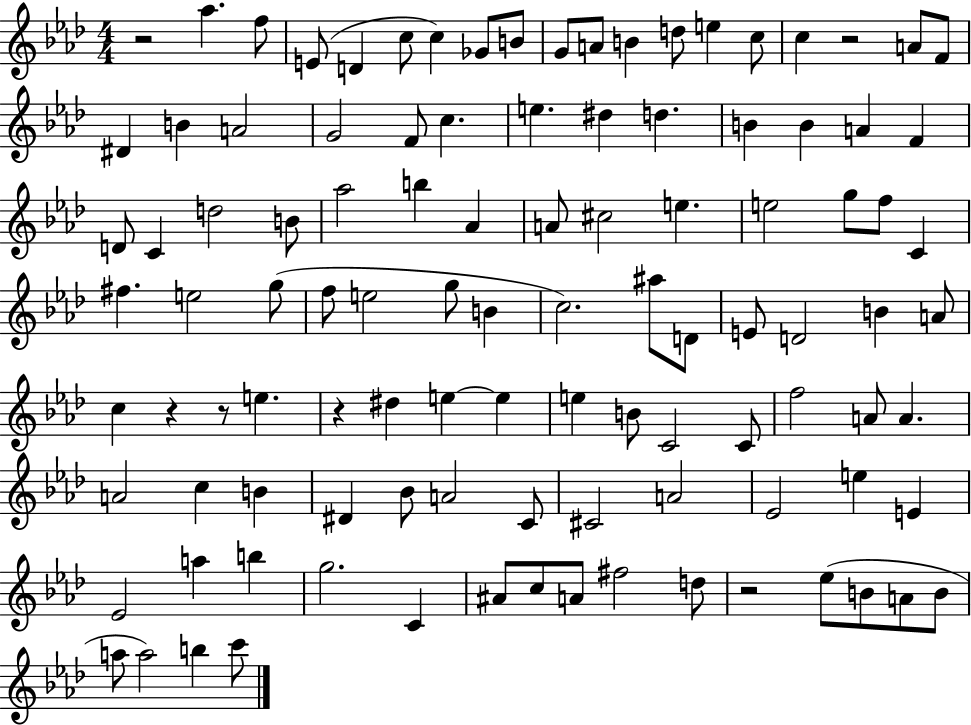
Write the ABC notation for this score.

X:1
T:
M:4/4
L:1/8
K:Ab
z4 a3 f | (=E =D2 c c2) _G =B | G =A =B2 =d =e2 c | c2 z4 =A F |
^D2 =B2 =A4 | G4 F c3 | =e3 ^d2 =d3 | =B2 =B2 =A2 F2 |
=D C2 =d4 =B | a4 =b2 A2 | =A ^c4 =e3 | =e4 g f C2 |
^f3 =e4 (g | f =e4 g =B2 | c6) ^a =D | =E =D4 =B2 =A |
c2 z2 z =e3 | z2 ^d2 =e2- =e2 | =e2 =B C4 C | f4 =A =A3 |
=A4 c2 =B2 | ^D2 B =A4 C | ^C4 =A4 | E4 =e2 =E2 |
E4 =a2 =b2 | g6 C2 | ^A c =A ^f4 =d | z4 (e =B =A =B |
=a =a4) =b2 c' |]